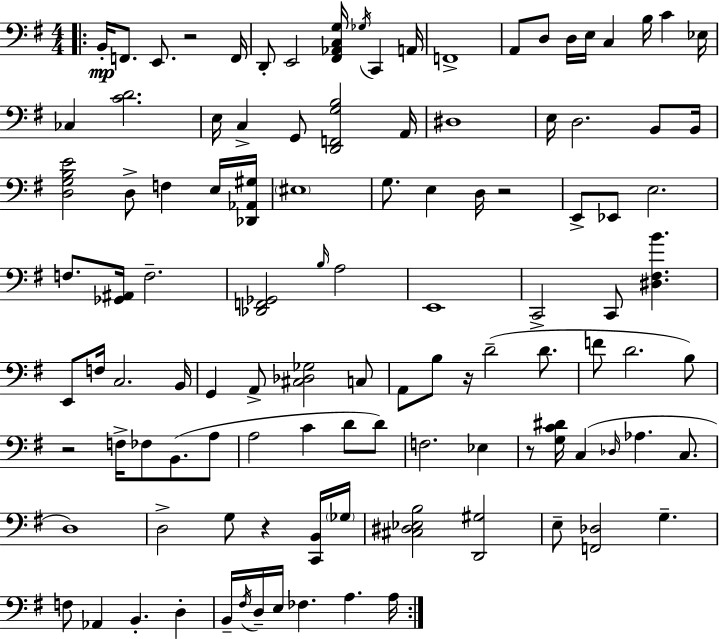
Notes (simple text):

B2/s F2/e. E2/e. R/h F2/s D2/e E2/h [F#2,Ab2,C3,G3]/s {Gb3/s} C2/q A2/s F2/w A2/e D3/e D3/s E3/s C3/q B3/s C4/q Eb3/s Cb3/q [C4,D4]/h. E3/s C3/q G2/e [D2,F2,G3,B3]/h A2/s D#3/w E3/s D3/h. B2/e B2/s [D3,G3,B3,E4]/h D3/e F3/q E3/s [Db2,Ab2,G#3]/s E#3/w G3/e. E3/q D3/s R/h E2/e Eb2/e E3/h. F3/e. [Gb2,A#2]/s F3/h. [Db2,F2,Gb2]/h {B3/s} A3/h E2/w C2/h C2/e [D#3,F#3,B4]/q. E2/e F3/s C3/h. B2/s G2/q A2/e [C#3,Db3,Gb3]/h C3/e A2/e B3/e R/s D4/h D4/e. F4/e D4/h. B3/e R/h F3/s Fb3/e B2/e. A3/e A3/h C4/q D4/e D4/e F3/h. Eb3/q R/e [G3,C4,D#4]/s C3/q {Db3/s} Ab3/q. C3/e. D3/w D3/h G3/e R/q [C2,B2]/s Gb3/s [C#3,D#3,Eb3,B3]/h [D2,G#3]/h E3/e [F2,Db3]/h G3/q. F3/e Ab2/q B2/q. D3/q B2/s {F#3/s} D3/s E3/s Fb3/q. A3/q. A3/s